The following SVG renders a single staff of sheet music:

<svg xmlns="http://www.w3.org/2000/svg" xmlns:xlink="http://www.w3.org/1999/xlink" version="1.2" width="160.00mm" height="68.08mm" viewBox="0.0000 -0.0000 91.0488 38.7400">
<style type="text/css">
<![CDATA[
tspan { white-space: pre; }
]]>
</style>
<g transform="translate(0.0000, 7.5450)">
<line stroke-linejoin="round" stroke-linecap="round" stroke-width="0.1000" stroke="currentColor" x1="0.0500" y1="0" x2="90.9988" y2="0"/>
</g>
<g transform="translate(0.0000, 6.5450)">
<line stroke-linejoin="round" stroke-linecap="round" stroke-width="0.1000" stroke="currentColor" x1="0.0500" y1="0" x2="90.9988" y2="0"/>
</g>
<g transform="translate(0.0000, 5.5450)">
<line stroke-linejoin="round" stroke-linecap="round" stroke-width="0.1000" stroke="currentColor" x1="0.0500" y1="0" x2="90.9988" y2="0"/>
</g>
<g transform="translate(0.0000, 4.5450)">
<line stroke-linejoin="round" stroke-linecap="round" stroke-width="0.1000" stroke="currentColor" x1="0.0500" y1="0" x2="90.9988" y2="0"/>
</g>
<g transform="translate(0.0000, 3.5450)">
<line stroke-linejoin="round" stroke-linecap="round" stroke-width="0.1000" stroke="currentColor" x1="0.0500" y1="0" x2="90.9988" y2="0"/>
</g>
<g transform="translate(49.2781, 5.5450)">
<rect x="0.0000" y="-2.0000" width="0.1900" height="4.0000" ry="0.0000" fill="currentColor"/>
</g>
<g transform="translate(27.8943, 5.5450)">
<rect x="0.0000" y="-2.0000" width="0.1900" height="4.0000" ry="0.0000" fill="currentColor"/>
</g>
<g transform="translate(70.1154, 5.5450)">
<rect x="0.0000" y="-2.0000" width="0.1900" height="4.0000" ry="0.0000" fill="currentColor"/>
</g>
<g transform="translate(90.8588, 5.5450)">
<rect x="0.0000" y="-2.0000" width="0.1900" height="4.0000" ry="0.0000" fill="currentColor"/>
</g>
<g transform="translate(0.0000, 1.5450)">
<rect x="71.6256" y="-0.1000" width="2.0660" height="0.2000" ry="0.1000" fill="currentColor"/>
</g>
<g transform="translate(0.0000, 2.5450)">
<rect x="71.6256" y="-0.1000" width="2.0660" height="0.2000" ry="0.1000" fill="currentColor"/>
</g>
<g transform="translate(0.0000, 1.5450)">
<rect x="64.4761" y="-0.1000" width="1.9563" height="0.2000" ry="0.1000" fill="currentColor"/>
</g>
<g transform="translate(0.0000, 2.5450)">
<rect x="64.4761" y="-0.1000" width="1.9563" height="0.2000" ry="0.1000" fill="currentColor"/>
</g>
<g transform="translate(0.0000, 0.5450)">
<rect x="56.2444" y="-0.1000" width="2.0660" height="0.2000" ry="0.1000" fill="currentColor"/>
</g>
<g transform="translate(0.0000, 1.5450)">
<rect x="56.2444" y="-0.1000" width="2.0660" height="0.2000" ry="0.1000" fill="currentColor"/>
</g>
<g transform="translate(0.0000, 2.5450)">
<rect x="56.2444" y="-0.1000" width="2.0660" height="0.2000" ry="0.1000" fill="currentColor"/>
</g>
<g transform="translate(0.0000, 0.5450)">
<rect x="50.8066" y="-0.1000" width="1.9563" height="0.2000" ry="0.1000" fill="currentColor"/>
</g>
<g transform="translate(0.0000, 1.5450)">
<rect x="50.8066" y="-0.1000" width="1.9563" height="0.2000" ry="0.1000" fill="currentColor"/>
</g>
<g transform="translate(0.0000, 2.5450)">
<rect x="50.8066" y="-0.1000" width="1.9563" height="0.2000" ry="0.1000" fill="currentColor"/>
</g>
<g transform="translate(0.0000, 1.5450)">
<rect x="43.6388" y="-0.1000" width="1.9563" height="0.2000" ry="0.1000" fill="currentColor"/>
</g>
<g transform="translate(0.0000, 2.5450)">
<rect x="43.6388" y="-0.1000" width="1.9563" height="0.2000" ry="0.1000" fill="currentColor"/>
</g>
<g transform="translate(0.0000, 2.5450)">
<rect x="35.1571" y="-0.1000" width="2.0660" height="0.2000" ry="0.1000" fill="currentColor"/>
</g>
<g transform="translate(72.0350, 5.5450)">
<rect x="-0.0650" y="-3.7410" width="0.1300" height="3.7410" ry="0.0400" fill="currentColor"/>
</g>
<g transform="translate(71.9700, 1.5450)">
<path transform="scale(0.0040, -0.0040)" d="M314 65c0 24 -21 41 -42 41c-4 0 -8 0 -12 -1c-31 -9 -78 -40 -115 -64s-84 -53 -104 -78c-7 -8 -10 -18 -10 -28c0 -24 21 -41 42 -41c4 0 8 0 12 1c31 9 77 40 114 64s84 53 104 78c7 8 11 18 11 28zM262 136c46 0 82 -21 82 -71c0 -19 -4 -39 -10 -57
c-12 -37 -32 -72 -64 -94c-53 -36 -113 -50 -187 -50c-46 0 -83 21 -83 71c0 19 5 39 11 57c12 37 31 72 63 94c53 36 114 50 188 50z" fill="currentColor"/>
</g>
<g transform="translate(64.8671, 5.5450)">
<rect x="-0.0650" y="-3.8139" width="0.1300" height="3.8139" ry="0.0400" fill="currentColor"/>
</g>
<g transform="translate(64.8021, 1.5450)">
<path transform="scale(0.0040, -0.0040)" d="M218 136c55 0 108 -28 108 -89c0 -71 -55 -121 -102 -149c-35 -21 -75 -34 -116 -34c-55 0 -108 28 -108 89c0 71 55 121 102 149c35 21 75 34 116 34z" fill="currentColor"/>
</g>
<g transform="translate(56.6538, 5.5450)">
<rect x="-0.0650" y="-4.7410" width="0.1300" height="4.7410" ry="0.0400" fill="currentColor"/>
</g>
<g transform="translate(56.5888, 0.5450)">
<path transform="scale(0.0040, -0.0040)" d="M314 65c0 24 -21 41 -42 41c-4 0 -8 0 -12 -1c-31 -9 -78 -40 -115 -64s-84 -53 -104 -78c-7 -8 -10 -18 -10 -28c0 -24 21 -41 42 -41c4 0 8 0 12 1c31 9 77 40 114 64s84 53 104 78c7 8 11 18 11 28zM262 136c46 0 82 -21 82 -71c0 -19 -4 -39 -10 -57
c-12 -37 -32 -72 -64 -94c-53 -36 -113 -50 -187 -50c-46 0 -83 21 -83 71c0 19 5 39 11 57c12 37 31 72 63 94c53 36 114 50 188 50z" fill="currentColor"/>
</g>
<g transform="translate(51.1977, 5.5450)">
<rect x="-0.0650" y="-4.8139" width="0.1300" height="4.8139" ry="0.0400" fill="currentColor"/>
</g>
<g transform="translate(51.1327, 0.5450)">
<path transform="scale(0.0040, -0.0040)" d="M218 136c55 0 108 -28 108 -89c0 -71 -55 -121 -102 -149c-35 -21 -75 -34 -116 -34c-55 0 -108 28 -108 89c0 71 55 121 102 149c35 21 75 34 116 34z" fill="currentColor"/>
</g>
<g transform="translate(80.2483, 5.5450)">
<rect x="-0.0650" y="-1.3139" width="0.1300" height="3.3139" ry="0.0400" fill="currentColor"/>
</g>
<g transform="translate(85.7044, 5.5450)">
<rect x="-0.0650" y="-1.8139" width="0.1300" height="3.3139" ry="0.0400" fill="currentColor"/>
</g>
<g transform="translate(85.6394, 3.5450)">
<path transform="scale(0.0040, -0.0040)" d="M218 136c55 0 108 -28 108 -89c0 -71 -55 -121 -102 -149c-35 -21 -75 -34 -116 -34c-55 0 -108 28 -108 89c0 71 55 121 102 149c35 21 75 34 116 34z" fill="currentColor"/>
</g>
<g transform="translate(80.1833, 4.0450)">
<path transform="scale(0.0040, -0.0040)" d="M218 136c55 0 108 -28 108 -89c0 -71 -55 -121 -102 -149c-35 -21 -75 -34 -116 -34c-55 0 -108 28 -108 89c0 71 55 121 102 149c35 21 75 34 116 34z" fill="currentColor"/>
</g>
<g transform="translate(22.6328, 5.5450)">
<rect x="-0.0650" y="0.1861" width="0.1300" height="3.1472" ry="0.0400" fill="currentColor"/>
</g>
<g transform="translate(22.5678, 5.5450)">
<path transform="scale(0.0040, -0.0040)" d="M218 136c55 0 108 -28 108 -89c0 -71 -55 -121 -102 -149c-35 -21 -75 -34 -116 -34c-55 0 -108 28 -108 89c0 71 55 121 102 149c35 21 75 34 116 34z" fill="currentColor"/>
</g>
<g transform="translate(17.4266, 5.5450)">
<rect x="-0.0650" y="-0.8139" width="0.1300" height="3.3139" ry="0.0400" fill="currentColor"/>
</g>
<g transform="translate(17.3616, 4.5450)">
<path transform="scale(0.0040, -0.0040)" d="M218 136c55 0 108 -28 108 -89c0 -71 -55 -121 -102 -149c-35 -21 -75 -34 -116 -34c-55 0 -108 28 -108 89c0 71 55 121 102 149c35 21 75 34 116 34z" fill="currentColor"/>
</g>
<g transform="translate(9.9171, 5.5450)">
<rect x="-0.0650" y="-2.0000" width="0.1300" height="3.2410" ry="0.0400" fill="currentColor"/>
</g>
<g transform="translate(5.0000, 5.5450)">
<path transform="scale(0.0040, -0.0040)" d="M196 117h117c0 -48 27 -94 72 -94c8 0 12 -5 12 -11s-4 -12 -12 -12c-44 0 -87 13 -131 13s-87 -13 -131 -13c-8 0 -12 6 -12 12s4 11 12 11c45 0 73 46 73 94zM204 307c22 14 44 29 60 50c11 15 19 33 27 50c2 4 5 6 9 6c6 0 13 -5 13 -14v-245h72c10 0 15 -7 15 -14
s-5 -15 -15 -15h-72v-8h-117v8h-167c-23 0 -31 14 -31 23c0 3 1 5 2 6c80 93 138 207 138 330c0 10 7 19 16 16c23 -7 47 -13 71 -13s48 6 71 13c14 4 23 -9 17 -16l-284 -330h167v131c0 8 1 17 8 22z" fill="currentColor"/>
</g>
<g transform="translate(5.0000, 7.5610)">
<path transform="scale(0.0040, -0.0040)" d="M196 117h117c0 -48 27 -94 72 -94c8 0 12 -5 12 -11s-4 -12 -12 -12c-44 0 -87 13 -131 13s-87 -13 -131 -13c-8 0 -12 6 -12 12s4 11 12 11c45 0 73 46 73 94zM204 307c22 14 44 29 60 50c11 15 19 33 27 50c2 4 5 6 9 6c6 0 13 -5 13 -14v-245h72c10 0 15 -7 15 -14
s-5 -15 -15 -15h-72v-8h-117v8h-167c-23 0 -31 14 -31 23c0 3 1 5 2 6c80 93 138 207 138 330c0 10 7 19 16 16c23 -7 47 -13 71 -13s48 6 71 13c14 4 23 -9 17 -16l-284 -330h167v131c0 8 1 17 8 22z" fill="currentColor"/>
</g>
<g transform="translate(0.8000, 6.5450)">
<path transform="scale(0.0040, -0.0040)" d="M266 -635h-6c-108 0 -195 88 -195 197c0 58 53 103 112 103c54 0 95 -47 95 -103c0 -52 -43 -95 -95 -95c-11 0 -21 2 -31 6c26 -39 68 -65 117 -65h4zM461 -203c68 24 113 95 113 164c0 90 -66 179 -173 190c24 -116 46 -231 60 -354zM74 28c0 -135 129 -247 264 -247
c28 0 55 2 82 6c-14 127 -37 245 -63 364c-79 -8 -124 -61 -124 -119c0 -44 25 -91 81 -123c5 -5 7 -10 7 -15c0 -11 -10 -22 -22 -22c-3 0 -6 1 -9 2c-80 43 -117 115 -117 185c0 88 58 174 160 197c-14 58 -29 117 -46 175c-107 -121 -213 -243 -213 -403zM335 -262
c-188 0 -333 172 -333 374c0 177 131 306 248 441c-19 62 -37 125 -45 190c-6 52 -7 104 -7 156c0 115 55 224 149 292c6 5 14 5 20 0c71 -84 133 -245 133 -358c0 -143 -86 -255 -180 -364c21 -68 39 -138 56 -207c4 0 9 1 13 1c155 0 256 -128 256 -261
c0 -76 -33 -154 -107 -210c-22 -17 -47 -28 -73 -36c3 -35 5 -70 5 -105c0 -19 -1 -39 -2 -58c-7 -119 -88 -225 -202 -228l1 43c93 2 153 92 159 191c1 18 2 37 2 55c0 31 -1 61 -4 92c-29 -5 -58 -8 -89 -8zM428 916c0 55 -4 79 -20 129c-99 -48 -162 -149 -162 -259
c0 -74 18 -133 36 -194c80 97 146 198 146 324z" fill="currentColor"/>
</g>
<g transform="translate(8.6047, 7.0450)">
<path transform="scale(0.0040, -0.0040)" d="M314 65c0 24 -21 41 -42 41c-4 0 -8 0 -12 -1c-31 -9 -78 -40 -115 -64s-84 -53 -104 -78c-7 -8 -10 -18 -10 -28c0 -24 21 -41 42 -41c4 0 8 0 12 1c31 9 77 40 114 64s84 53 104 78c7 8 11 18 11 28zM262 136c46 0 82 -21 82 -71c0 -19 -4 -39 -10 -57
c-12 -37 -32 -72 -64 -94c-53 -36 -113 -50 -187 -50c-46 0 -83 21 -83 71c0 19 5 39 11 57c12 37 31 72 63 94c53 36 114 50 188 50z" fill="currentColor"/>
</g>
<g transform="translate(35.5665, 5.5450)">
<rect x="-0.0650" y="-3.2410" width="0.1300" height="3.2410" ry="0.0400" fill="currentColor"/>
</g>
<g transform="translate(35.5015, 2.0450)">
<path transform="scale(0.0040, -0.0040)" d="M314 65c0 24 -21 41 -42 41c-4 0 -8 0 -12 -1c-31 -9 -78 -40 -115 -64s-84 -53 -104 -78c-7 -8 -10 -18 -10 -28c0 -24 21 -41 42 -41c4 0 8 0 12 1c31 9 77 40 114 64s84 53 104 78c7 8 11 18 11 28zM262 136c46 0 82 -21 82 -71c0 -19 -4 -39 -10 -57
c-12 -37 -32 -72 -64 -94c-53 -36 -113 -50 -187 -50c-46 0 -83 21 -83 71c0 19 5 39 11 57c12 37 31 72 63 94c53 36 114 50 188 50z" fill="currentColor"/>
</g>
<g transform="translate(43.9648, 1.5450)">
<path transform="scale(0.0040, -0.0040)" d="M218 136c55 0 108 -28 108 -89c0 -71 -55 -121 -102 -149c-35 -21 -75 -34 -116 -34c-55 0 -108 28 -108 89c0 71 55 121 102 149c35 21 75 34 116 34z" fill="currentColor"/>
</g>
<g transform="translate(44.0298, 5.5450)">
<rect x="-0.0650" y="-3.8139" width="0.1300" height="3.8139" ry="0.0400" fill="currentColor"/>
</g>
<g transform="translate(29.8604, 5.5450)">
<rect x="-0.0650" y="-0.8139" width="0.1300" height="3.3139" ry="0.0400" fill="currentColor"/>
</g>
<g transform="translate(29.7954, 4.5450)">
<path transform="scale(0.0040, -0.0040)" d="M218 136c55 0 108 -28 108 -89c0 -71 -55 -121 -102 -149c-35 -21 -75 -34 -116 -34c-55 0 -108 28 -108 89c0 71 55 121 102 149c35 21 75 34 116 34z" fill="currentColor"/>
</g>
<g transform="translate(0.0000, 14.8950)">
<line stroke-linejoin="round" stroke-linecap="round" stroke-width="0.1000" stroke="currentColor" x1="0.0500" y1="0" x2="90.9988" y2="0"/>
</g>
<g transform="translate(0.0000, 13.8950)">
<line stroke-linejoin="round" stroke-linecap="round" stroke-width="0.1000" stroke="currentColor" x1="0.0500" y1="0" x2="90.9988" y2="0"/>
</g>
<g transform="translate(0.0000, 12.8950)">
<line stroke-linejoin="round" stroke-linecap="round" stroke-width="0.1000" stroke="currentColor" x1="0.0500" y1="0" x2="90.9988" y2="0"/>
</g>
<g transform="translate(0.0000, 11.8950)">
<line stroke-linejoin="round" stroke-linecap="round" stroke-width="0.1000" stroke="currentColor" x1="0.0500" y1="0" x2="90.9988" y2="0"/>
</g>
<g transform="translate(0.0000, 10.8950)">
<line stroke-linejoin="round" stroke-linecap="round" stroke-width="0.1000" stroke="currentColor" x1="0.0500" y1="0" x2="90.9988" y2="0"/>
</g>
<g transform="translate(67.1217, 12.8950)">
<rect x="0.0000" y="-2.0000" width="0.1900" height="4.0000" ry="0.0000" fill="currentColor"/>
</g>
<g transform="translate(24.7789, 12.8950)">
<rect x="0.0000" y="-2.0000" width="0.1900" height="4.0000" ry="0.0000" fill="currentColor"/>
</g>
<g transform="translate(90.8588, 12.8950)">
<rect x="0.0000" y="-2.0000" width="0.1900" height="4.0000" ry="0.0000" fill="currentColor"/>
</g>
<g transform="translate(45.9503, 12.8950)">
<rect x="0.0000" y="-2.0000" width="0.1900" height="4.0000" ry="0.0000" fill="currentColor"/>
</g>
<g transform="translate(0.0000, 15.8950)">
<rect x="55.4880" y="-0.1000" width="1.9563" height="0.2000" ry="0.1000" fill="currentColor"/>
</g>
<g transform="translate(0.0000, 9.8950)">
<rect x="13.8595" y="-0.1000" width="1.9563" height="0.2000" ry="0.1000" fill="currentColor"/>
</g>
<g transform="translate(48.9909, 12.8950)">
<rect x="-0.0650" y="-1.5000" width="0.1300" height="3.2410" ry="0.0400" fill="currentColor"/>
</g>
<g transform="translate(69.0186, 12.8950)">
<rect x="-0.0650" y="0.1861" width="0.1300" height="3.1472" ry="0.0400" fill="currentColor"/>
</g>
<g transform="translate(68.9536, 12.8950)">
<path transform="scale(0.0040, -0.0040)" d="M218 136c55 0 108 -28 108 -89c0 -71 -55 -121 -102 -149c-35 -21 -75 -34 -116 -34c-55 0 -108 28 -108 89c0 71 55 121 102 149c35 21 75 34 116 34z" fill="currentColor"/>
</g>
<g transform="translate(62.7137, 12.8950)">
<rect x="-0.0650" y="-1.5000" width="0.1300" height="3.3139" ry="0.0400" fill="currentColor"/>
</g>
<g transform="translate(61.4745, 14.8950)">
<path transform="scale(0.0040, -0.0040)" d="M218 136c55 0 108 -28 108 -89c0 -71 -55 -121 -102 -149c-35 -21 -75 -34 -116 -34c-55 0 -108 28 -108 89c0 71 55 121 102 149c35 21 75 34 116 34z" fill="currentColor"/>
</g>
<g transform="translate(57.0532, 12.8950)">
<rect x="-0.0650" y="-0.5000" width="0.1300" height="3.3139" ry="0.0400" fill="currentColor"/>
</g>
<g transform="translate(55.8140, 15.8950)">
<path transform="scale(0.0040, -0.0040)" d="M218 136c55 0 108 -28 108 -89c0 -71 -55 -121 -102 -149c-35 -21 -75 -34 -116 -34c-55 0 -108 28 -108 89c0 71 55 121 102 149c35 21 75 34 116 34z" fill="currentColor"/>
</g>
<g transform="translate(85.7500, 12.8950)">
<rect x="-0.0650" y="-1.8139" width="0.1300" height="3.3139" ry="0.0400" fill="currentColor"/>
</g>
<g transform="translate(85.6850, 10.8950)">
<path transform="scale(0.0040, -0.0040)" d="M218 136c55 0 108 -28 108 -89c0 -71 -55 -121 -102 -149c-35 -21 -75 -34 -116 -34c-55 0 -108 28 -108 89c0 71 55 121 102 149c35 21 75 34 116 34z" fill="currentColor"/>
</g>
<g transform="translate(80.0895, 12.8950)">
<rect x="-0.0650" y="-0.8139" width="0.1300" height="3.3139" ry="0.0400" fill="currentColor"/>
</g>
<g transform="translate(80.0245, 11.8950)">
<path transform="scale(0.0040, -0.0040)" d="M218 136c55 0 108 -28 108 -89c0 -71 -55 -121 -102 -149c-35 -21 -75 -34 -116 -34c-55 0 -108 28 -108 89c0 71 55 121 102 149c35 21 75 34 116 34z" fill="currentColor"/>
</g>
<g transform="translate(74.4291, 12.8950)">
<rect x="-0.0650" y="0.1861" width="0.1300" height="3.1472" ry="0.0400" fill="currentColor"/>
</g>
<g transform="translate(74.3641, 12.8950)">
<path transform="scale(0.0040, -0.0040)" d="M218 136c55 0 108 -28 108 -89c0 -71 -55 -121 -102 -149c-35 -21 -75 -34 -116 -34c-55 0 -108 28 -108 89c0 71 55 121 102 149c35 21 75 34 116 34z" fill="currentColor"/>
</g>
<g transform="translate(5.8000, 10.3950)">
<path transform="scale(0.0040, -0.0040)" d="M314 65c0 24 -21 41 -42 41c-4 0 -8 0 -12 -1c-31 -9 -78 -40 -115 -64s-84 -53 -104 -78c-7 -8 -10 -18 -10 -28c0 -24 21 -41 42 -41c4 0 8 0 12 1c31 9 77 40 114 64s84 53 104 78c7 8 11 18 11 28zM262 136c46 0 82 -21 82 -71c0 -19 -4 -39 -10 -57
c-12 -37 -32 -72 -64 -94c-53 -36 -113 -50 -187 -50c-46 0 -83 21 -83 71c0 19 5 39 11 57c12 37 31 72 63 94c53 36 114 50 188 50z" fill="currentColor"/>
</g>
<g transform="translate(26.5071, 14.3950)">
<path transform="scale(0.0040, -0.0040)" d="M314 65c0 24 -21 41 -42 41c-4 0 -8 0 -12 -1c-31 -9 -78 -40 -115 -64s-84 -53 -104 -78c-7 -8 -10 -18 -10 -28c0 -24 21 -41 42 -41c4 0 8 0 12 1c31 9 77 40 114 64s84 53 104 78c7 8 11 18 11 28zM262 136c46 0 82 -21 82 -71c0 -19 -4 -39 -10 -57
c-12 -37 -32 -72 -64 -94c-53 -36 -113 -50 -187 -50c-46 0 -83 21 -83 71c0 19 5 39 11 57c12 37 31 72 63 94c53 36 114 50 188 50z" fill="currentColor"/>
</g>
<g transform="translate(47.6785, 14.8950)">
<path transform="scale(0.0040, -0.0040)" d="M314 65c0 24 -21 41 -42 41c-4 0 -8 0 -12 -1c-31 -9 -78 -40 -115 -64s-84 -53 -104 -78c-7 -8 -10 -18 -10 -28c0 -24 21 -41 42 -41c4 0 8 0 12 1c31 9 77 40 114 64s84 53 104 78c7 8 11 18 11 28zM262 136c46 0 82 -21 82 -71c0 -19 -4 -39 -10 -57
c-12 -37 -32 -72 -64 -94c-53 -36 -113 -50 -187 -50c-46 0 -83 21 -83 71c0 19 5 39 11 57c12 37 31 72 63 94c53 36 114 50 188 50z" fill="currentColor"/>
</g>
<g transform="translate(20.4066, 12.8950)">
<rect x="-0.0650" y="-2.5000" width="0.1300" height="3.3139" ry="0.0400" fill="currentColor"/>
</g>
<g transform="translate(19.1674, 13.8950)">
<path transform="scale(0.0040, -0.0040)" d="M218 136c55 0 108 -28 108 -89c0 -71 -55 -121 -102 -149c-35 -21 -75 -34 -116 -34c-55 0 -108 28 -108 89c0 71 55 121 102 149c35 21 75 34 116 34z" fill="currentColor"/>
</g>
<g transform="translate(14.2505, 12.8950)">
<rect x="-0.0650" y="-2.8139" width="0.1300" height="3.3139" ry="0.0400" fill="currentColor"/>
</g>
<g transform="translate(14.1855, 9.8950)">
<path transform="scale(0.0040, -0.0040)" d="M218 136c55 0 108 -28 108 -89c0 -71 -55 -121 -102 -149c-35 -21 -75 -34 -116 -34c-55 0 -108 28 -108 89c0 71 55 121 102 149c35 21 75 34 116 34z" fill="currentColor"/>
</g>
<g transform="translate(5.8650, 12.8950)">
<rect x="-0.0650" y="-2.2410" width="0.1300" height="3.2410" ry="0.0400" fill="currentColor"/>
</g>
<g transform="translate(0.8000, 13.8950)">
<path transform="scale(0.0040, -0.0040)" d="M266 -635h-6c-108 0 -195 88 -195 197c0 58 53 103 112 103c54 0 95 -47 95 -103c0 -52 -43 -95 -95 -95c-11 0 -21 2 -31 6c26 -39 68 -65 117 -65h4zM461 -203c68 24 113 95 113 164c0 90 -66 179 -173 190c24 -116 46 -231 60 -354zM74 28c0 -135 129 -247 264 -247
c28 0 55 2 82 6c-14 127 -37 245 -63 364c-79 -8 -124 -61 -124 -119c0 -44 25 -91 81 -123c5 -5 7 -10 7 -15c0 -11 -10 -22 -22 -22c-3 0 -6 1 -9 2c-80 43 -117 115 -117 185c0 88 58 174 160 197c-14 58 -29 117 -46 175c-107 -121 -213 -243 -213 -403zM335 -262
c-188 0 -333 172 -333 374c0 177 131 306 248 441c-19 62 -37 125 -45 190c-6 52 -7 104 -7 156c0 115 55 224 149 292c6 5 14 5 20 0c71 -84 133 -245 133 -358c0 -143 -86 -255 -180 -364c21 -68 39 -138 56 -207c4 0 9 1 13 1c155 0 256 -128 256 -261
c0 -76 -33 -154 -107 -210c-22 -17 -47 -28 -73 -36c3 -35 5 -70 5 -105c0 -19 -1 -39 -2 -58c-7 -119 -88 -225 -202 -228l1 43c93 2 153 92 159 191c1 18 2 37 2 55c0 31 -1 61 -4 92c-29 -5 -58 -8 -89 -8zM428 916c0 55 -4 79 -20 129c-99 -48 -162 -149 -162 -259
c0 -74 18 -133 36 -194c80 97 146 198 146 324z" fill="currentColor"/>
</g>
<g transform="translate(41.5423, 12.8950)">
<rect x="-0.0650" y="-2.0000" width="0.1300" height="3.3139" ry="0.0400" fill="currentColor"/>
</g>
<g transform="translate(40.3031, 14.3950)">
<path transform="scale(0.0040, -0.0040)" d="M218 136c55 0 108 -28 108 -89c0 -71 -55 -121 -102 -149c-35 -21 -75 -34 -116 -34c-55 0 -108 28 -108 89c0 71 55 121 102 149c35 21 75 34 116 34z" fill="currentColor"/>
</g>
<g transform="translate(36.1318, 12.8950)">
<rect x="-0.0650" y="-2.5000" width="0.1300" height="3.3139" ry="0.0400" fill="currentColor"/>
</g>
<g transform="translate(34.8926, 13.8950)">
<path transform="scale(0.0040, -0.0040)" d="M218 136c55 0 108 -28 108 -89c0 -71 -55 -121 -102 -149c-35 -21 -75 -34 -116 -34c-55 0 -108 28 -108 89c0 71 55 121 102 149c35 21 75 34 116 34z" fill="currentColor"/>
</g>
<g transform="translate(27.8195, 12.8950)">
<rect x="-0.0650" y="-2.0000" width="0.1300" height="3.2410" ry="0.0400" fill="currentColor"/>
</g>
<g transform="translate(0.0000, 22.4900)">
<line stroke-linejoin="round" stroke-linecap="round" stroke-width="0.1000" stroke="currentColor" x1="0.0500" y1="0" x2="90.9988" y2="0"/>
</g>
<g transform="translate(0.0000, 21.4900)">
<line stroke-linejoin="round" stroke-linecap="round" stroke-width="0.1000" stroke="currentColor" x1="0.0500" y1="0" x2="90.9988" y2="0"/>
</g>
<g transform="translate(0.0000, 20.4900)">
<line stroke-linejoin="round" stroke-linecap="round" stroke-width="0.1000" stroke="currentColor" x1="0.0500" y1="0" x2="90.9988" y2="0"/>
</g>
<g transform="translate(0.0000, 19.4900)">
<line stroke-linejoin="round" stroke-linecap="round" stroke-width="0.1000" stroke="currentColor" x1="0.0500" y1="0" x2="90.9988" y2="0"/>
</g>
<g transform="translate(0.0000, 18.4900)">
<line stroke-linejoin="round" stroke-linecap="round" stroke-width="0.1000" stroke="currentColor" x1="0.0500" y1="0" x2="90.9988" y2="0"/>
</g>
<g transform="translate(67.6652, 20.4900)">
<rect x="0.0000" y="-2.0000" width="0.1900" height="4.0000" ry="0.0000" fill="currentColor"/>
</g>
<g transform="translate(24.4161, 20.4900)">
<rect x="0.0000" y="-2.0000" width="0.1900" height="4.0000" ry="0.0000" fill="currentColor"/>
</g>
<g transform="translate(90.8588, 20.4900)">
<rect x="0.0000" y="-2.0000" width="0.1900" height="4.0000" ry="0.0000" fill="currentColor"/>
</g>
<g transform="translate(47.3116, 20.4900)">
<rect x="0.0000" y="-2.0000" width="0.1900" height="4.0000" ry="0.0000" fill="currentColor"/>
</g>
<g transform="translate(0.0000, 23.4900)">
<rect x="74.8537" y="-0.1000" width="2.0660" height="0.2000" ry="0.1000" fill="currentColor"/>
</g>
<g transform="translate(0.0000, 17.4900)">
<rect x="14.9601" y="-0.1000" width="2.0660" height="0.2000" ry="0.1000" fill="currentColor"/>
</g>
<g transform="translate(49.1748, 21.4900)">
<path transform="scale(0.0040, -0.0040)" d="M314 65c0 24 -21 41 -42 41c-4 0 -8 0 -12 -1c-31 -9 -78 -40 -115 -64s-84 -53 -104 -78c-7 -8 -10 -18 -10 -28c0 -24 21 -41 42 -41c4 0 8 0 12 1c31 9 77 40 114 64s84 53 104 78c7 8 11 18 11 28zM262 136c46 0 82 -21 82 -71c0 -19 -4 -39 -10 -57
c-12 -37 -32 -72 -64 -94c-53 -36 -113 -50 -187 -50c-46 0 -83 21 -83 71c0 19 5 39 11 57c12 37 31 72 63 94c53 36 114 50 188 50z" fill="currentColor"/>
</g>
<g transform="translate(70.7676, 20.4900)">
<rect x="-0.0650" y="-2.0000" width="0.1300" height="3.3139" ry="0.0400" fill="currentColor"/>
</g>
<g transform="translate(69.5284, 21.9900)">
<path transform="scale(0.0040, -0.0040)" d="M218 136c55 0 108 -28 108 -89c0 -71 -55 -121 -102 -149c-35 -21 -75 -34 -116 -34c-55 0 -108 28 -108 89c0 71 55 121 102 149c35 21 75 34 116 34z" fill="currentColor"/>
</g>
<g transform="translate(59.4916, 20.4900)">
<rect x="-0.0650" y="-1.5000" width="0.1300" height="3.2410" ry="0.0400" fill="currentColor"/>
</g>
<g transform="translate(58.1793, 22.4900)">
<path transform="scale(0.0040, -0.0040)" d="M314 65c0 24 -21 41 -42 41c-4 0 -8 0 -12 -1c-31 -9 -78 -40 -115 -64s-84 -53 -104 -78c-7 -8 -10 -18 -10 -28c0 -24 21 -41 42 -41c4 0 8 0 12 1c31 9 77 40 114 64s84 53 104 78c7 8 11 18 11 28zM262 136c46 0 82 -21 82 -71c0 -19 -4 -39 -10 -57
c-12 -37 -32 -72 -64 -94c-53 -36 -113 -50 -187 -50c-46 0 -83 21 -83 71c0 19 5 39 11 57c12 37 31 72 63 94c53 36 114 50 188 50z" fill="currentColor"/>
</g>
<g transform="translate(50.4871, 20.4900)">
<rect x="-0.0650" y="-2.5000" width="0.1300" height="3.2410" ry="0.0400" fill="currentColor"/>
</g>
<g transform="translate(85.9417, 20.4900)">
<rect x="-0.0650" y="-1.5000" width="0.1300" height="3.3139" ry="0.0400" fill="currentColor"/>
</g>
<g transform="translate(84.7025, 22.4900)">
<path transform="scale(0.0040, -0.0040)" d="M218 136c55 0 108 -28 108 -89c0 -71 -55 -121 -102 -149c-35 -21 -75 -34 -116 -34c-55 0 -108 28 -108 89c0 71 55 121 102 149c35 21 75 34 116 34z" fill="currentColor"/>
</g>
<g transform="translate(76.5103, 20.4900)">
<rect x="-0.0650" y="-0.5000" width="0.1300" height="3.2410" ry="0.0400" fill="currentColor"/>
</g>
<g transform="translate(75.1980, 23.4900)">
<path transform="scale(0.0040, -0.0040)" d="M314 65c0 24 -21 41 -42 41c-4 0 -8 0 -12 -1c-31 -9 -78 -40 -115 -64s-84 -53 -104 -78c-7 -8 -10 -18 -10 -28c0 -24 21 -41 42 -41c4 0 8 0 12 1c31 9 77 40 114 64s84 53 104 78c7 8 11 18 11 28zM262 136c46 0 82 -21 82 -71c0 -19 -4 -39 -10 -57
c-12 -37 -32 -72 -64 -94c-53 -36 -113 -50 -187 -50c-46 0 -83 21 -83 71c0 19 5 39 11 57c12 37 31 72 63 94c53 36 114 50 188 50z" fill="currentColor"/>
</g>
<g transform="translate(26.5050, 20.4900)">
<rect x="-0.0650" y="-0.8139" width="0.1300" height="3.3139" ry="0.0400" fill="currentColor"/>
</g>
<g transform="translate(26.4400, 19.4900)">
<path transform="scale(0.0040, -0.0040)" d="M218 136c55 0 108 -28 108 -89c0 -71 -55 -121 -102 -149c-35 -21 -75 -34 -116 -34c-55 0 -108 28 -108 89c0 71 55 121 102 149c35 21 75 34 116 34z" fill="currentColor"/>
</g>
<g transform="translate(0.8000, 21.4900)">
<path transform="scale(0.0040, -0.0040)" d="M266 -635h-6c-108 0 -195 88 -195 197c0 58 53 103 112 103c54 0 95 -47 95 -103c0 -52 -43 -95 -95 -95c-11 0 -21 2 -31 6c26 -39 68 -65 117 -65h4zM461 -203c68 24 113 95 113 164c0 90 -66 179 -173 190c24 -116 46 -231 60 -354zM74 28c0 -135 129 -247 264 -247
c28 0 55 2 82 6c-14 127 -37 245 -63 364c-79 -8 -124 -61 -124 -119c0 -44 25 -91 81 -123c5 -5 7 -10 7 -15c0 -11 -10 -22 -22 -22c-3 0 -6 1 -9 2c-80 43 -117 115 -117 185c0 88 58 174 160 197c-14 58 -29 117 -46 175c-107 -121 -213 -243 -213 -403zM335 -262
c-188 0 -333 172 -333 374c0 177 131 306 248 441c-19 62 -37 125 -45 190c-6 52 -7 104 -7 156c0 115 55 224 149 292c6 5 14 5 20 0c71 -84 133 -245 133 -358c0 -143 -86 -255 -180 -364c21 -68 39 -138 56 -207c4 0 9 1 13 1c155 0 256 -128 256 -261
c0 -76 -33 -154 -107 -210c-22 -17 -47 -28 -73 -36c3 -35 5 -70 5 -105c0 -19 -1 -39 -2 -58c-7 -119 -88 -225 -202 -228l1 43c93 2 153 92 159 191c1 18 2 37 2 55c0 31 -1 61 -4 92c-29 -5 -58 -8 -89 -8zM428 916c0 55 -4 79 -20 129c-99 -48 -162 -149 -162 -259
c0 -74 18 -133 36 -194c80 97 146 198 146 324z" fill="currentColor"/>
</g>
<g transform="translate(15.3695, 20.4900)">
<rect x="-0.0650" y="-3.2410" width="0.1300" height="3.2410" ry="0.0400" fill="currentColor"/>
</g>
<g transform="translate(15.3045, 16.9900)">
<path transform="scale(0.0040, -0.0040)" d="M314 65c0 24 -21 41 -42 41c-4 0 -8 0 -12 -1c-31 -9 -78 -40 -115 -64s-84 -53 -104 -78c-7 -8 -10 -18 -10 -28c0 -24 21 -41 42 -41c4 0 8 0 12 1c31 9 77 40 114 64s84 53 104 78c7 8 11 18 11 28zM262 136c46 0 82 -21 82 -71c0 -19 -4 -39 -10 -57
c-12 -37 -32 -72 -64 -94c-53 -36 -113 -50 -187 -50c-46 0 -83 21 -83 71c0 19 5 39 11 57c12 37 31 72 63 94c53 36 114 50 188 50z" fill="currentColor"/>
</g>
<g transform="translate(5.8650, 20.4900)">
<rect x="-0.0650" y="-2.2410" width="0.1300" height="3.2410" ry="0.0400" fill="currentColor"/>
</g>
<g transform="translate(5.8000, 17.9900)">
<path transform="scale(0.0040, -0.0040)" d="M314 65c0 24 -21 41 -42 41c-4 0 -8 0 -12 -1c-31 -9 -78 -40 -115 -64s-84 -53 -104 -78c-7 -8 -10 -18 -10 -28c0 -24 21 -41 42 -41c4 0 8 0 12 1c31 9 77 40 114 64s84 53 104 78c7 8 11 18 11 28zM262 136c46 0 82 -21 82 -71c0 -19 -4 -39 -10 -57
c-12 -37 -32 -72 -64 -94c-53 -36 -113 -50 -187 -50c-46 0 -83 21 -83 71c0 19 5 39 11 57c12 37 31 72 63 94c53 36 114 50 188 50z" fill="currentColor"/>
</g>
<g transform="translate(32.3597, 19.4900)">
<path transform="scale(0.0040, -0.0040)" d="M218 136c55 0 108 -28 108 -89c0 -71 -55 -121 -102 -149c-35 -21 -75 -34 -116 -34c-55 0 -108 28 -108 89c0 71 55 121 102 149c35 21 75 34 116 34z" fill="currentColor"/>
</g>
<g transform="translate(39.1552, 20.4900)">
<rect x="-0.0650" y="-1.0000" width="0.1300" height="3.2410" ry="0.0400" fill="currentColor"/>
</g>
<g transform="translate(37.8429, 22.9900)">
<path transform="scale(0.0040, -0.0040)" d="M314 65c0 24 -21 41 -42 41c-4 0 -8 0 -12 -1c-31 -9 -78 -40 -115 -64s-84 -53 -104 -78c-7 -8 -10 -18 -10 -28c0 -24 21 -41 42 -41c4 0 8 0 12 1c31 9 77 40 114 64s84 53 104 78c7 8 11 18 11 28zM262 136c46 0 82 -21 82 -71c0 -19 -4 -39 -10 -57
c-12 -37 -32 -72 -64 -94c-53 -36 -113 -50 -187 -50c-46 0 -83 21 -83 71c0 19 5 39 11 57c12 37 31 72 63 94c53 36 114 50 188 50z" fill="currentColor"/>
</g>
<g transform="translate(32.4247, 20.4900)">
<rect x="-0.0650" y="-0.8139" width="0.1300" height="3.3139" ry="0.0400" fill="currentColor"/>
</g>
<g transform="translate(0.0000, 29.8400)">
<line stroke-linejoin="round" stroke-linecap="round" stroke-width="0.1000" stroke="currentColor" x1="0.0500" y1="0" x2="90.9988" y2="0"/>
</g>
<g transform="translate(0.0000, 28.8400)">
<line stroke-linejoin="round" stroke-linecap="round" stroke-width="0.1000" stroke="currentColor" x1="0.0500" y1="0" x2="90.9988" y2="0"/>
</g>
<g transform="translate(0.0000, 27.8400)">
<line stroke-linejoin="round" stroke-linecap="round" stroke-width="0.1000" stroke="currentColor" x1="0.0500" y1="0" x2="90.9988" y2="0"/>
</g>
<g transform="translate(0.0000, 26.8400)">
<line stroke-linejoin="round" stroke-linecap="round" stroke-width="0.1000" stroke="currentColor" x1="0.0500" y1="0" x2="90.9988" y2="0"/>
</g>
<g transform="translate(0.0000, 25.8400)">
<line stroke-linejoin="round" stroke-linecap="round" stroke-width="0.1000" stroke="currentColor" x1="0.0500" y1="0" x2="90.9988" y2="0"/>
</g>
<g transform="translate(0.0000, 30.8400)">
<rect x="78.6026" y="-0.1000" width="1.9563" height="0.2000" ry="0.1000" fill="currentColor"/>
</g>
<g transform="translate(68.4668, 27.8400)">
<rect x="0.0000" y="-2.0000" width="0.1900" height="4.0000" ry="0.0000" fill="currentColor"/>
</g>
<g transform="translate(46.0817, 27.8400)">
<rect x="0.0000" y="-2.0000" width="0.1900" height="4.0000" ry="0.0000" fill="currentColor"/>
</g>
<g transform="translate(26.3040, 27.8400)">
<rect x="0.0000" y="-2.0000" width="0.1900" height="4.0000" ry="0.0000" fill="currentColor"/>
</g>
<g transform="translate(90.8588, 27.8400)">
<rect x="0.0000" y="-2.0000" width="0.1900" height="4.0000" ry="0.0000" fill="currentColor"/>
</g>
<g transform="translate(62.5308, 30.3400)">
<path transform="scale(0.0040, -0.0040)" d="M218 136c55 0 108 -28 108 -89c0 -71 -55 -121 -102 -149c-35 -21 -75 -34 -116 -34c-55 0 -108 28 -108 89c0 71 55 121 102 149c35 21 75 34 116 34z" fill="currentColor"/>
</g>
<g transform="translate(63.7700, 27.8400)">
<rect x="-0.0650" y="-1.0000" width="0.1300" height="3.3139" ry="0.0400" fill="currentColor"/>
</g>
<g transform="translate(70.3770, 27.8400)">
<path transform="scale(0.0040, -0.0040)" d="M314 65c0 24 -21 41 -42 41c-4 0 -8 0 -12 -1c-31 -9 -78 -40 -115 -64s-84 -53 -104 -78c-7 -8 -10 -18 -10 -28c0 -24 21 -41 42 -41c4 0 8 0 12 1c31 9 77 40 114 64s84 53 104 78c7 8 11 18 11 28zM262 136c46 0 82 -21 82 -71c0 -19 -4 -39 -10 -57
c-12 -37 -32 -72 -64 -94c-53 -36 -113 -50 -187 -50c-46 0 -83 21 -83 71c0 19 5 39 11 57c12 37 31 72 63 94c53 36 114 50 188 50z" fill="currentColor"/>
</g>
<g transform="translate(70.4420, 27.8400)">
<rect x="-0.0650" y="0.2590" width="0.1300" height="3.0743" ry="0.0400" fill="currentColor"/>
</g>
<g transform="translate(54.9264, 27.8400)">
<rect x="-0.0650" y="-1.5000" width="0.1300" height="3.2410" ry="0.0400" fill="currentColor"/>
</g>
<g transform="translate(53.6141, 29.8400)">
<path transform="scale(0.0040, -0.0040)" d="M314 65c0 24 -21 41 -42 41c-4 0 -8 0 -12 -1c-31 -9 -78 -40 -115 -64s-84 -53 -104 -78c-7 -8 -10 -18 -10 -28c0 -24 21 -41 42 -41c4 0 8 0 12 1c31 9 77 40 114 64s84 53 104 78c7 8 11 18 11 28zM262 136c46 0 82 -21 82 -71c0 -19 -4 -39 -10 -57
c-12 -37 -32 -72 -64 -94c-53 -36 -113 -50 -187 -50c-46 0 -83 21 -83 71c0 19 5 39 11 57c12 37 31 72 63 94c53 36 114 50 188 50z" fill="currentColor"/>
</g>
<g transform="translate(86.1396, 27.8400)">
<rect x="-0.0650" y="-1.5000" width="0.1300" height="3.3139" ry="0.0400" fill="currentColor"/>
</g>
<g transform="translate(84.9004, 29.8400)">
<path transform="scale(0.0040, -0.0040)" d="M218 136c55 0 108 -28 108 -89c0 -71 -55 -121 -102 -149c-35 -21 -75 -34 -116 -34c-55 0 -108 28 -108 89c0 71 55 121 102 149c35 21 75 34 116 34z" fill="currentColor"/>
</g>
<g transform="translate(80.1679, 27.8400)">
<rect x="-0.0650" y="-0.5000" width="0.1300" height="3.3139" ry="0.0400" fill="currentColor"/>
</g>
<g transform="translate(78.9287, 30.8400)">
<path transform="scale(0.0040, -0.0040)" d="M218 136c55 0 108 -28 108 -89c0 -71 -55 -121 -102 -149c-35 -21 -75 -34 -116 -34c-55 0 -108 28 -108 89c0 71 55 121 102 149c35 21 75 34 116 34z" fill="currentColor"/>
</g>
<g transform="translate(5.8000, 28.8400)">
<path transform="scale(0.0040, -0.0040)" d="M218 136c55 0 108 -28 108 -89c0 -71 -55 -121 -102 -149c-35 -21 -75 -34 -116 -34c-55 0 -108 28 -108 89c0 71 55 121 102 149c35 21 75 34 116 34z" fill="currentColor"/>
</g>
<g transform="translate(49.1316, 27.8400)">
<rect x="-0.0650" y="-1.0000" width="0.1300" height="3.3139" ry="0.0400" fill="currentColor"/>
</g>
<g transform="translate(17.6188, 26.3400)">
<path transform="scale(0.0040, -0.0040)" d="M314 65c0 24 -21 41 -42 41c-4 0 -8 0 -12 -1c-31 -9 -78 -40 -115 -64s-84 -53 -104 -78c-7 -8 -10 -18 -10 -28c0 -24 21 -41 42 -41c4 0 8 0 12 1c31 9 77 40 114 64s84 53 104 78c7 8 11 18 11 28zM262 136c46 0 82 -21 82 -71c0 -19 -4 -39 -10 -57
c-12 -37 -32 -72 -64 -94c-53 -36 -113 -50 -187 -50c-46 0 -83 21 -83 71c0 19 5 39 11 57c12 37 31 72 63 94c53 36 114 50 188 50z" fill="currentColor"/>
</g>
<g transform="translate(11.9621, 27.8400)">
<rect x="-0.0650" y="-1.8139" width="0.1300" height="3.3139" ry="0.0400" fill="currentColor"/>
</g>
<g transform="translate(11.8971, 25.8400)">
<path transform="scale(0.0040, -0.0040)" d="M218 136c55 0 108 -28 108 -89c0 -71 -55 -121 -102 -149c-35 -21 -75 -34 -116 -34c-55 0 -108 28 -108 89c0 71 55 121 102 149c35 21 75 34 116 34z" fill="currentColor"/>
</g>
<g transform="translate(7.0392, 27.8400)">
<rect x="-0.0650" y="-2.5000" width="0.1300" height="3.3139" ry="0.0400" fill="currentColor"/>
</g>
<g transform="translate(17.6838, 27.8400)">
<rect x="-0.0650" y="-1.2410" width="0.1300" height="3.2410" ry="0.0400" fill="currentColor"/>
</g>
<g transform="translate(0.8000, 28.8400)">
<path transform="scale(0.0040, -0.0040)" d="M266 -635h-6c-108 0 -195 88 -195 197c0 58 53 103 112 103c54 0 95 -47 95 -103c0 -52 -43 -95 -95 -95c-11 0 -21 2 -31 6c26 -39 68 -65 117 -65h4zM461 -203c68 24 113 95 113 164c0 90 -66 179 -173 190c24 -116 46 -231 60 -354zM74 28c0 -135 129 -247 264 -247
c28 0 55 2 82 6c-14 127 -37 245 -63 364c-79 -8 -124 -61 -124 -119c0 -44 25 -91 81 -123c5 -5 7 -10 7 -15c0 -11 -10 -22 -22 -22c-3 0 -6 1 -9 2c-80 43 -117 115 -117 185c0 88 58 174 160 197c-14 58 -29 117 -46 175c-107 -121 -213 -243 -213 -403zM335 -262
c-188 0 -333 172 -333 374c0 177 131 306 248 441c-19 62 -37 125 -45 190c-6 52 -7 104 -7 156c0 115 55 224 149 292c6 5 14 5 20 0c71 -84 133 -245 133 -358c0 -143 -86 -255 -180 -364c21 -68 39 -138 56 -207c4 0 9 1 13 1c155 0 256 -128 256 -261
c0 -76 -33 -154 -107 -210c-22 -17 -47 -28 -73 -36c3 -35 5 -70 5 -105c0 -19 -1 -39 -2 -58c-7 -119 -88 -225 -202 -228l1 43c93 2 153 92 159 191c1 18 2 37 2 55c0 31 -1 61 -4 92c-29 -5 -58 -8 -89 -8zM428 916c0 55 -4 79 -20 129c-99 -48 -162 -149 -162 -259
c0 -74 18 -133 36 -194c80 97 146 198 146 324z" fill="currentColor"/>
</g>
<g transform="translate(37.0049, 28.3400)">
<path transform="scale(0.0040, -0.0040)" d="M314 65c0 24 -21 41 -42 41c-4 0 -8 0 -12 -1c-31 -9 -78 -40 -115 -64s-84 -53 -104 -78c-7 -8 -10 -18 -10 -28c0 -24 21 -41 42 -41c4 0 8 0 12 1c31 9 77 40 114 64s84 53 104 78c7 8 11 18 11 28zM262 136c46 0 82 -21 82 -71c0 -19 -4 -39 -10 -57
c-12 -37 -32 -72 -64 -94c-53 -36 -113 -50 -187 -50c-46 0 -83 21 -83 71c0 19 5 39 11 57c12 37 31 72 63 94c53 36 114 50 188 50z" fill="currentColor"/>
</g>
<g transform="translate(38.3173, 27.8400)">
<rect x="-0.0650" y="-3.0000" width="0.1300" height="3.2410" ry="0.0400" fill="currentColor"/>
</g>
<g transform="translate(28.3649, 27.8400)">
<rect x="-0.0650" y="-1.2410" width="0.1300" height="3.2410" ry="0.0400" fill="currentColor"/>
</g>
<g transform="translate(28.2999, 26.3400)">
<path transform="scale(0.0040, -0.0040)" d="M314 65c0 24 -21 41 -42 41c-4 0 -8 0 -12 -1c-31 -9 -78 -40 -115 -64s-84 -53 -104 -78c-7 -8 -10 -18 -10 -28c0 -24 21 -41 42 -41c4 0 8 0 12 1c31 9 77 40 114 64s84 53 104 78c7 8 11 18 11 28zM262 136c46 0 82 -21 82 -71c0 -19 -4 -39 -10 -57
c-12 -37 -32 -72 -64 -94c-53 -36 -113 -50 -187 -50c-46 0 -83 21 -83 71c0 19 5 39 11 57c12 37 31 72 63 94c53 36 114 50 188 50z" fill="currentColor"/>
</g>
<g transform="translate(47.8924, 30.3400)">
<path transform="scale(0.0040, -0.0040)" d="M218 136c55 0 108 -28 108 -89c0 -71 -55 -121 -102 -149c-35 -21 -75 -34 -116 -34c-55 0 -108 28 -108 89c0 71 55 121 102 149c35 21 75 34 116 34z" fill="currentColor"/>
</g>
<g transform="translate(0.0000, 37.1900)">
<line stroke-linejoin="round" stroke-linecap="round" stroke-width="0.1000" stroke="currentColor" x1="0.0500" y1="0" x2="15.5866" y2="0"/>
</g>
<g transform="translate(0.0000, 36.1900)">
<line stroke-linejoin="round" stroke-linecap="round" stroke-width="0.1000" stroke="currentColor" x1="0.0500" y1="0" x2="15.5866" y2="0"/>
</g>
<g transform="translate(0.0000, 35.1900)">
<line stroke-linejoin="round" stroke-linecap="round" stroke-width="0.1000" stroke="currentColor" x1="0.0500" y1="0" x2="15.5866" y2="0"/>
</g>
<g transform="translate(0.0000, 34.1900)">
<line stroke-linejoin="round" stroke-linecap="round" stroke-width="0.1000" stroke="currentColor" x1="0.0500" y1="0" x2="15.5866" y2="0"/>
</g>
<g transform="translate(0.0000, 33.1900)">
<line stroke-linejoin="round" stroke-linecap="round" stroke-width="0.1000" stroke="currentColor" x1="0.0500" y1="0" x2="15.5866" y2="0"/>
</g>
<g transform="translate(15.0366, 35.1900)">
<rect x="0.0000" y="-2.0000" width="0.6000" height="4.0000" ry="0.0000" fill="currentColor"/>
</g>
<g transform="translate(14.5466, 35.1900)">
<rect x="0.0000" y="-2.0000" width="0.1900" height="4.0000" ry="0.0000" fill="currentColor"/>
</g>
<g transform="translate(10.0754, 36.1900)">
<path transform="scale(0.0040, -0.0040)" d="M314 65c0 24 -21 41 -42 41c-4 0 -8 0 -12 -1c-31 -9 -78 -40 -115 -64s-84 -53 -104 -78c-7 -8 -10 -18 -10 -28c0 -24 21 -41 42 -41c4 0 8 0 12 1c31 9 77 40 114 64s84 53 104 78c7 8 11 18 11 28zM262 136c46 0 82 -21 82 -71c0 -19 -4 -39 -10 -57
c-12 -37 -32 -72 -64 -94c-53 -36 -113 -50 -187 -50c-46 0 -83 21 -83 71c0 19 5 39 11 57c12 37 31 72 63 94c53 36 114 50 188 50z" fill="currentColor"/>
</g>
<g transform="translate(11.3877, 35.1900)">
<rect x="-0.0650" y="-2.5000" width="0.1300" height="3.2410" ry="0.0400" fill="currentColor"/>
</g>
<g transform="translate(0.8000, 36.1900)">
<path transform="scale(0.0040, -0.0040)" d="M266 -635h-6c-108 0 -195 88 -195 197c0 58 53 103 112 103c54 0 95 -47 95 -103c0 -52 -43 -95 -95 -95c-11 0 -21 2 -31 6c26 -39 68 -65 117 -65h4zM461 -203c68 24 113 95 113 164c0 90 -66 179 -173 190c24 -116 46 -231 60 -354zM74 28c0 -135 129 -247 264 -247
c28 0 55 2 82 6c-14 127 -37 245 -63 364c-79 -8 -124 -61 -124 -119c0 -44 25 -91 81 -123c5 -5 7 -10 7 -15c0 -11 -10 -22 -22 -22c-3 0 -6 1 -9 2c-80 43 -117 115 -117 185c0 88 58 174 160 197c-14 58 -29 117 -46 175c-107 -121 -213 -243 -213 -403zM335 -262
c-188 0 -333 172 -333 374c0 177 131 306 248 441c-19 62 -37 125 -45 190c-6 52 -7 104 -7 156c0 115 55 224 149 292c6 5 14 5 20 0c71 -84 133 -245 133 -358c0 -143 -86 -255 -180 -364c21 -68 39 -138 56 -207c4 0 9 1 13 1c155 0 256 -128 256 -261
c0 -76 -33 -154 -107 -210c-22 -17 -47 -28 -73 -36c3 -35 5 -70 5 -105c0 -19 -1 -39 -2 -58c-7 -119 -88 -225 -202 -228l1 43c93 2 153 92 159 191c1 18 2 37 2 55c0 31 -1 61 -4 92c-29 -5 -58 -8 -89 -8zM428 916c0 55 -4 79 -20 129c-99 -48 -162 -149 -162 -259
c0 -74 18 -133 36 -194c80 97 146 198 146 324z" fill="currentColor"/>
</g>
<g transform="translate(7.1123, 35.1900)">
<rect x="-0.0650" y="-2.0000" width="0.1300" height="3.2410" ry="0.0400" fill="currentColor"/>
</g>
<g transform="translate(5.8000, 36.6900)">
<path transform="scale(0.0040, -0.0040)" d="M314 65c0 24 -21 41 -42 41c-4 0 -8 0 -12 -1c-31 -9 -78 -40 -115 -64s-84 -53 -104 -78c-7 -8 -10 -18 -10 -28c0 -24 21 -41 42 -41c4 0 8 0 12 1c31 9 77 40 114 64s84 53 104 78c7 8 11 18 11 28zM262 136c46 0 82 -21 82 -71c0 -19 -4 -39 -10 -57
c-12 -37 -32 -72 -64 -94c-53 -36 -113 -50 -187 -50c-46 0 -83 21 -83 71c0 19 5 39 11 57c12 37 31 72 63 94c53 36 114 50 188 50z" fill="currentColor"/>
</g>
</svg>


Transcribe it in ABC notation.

X:1
T:
M:4/4
L:1/8
K:C
F4 d2 B2 | d2 b4 c'2 | e'2 e'4 c'2 | c'4 e2 f2 |
g4 a2 G2 | F4 G2 F2 | E4 C2 E2 | B2 B2 d2 f2 |
g4 b4 | d2 d2 D4 | G4 E4 | F2 C4 E2 |
G2 f2 e4 | e4 A4 | D2 E4 D2 | B4 C2 E2 |
F4 G4 |]